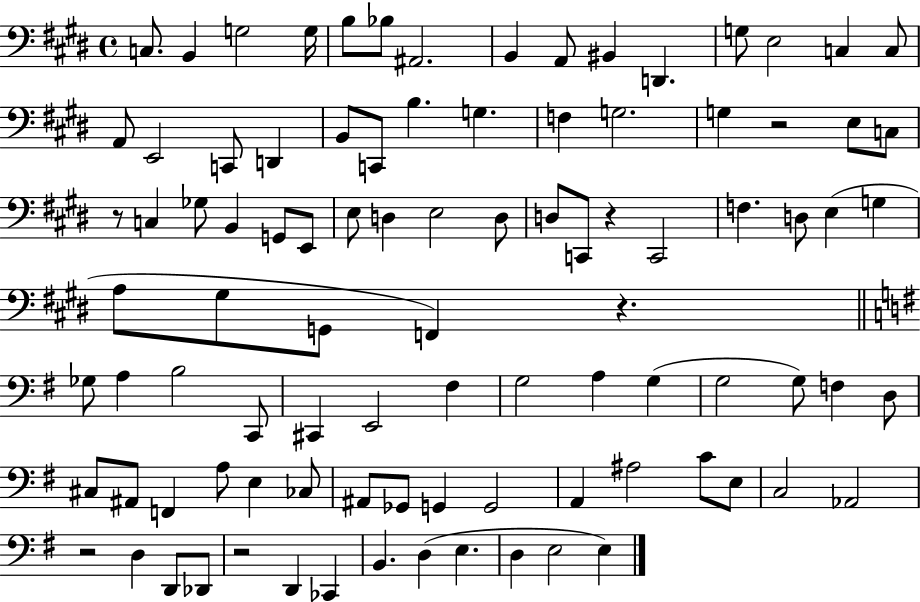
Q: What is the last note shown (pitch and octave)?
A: E3